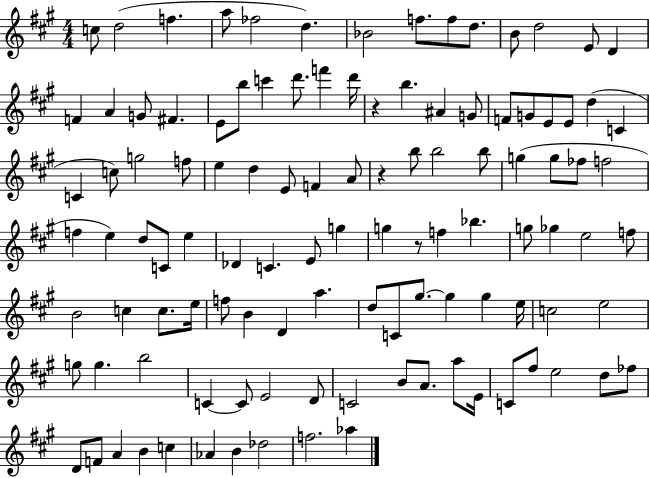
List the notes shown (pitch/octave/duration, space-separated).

C5/e D5/h F5/q. A5/e Fb5/h D5/q. Bb4/h F5/e. F5/e D5/e. B4/e D5/h E4/e D4/q F4/q A4/q G4/e F#4/q. E4/e B5/e C6/q D6/e. F6/q D6/s R/q B5/q. A#4/q G4/e F4/e G4/e E4/e E4/e D5/q C4/q C4/q C5/e G5/h F5/e E5/q D5/q E4/e F4/q A4/e R/q B5/e B5/h B5/e G5/q G5/e Fb5/e F5/h F5/q E5/q D5/e C4/e E5/q Db4/q C4/q. E4/e G5/q G5/q R/e F5/q Bb5/q. G5/e Gb5/q E5/h F5/e B4/h C5/q C5/e. E5/s F5/e B4/q D4/q A5/q. D5/e C4/e G#5/e. G#5/q G#5/q E5/s C5/h E5/h G5/e G5/q. B5/h C4/q C4/e E4/h D4/e C4/h B4/e A4/e. A5/e E4/s C4/e F#5/e E5/h D5/e Fb5/e D4/e F4/e A4/q B4/q C5/q Ab4/q B4/q Db5/h F5/h. Ab5/q